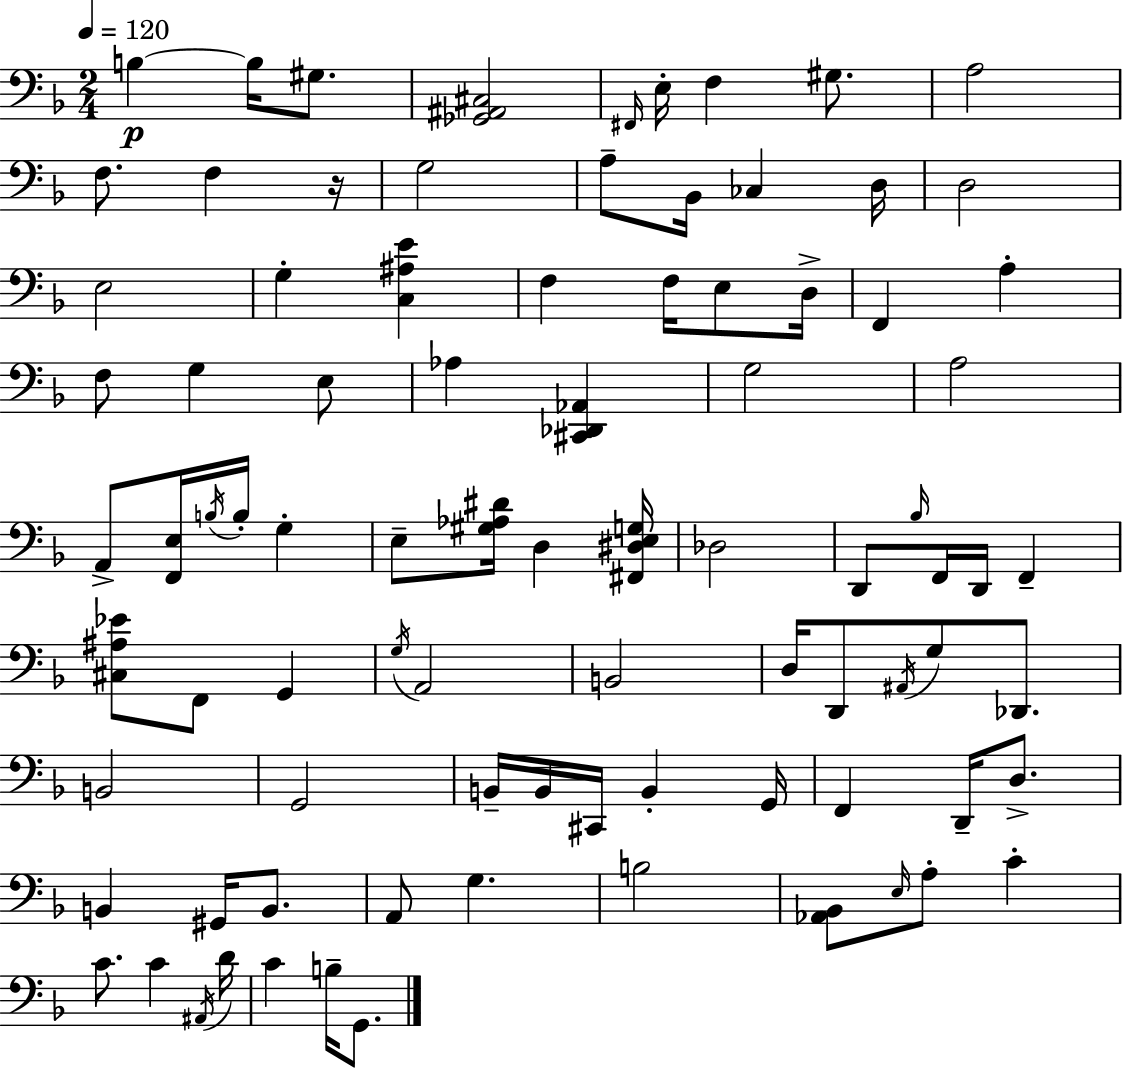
X:1
T:
M:2/4
L:1/8
Q:1/4=120
K:F clef=bass
!p!=B,2- =B,/2 ^G,3/2 | [_G,,^A,,^C,]4 | {^F,,/2} .E,/2 =F,2 ^G,3/2 | A,4 |
F,3/2 F,2 z/2 | G,4 | !tenuto!A, B,,/2 _C,2 D,/2 | D,4 |
E,4 | .G,2 [C,^A,E]2 | F,2 F,/2 E, !accent!D,/2 | F,,2 .A,2 |
F, G,2 E, | _A,2 [^C,,_D,,_A,,]2 | G,4 | A,4 |
!accent!A,, [F,,E,]/2 {/=B,/2} .=B,/2 .G,2 | !tenuto!E, [^G,_A,^D]/2 =D,2 [^F,,^D,E,=G,]/2 | _D,4 | D,, {B,/2} F,,/2 D,,/2 !tenuto!F,,2 |
[^C,^A,_E] F,, G,,2 | {/G,/2} A,,4 | =B,,4 | D,/2 D,, {/^A,,/2} G, _D,,3/2 |
=B,,4 | G,,4 | !tenuto!=B,,/2 =B,,/2 ^C,,/2 .=B,,2 G,,/2 | F,,2 !tenuto!D,,/2 !accent!D,3/2 |
=B,,2 ^G,,/2 =B,,3/2 | A,, G,3 | =B,4 | [_A,,B,,] {E,/2} .=A, .C2 |
C3/2 C2 {/^A,,/2} D/2 | C2 !tenuto!=B,/2 G,,3/2 |]